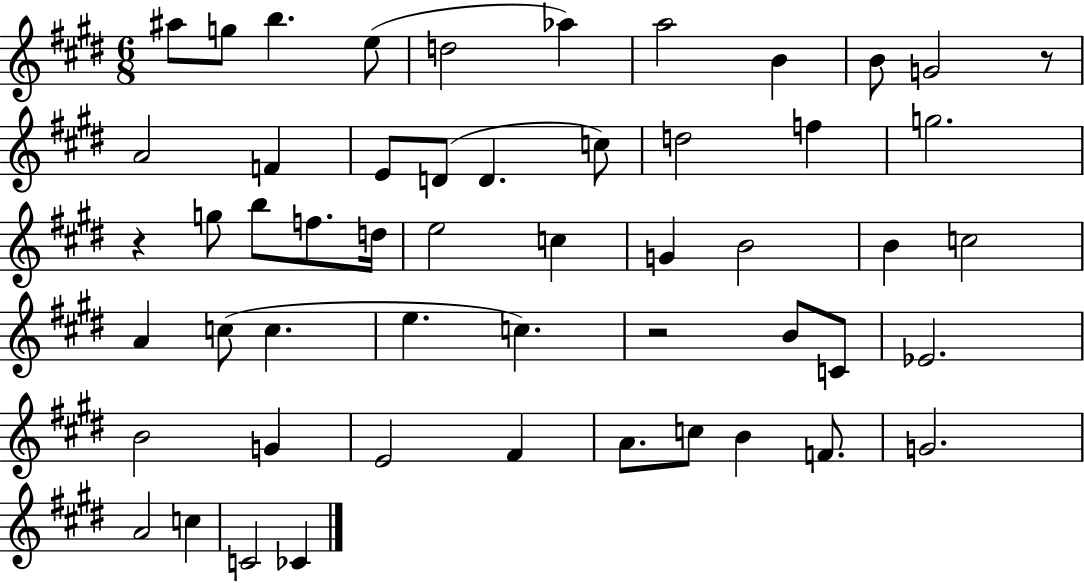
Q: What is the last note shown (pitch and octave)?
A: Cb4